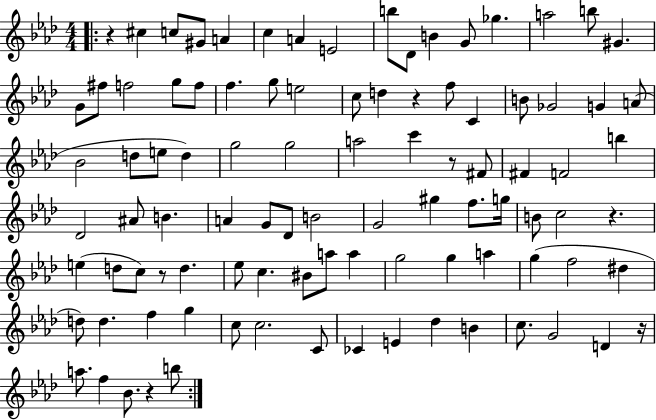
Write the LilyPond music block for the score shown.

{
  \clef treble
  \numericTimeSignature
  \time 4/4
  \key aes \major
  \repeat volta 2 { \bar ".|:" r4 cis''4 c''8 gis'8 a'4 | c''4 a'4 e'2 | b''8 des'8 b'4 g'8 ges''4. | a''2 b''8 gis'4. | \break g'8 fis''8 f''2 g''8 f''8 | f''4. g''8 e''2 | c''8 d''4 r4 f''8 c'4 | b'8 ges'2 g'4 a'8( | \break bes'2 d''8 e''8 d''4) | g''2 g''2 | a''2 c'''4 r8 fis'8 | fis'4 f'2 b''4 | \break des'2 ais'8 b'4. | a'4 g'8 des'8 b'2 | g'2 gis''4 f''8. g''16 | b'8 c''2 r4. | \break e''4( d''8 c''8) r8 d''4. | ees''8 c''4. bis'8 a''8 a''4 | g''2 g''4 a''4 | g''4( f''2 dis''4 | \break d''8) d''4. f''4 g''4 | c''8 c''2. c'8 | ces'4 e'4 des''4 b'4 | c''8. g'2 d'4 r16 | \break a''8. f''4 bes'8. r4 b''8 | }
}